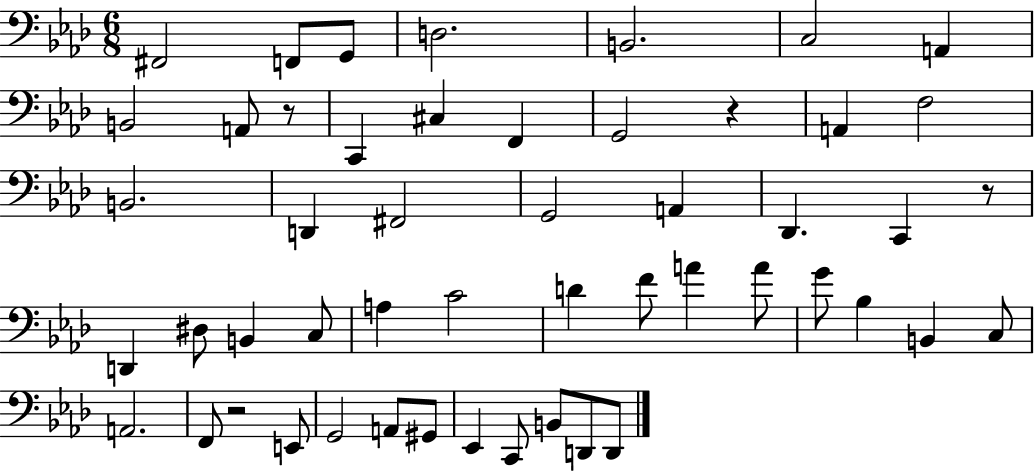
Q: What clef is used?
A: bass